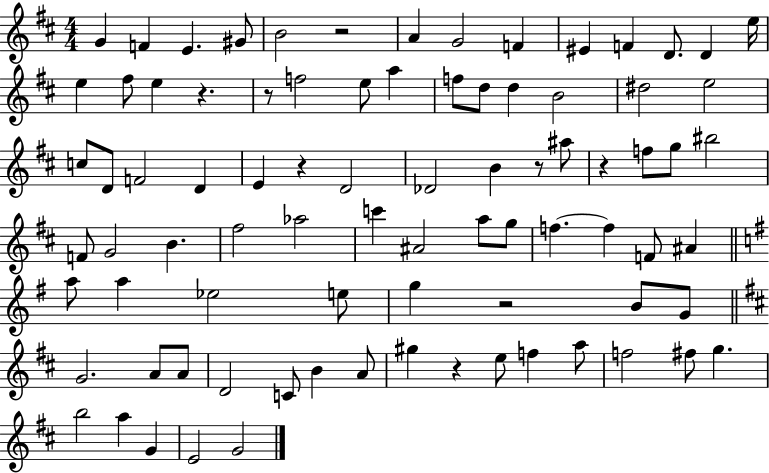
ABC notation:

X:1
T:
M:4/4
L:1/8
K:D
G2 =F2 E3 ^G | B4 z4 | A2 G4 =F2 | ^E2 =F2 D3/2 D2 =e/2 |
e2 f e2 z3 | z =f4 e a2 | =f d d2 B4 | ^d4 e4 |
=c D =F4 D2 | E2 z2 D4 | _D4 B2 z ^a | z2 =f g ^b4 |
=F G4 B3 | f4 _a4 | =c'2 ^A4 =a g | =f3- =f2 =F ^A2 ||
K:G
a a2 _e4 =e | g2 z4 B G ||
K:Bm
G6 A A | D4 =C B2 A | ^g2 z2 e =f2 a | =f4 ^f g3 |
b4 a2 G2 | E4 G4 |]